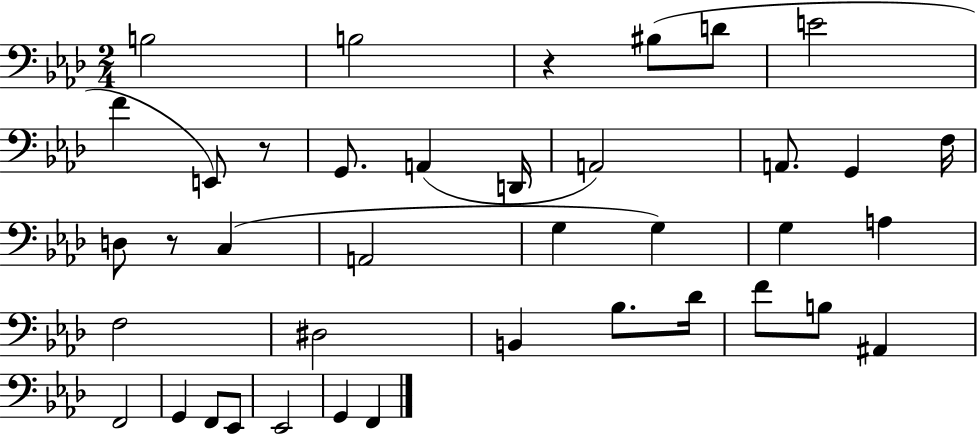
B3/h B3/h R/q B#3/e D4/e E4/h F4/q E2/e R/e G2/e. A2/q D2/s A2/h A2/e. G2/q F3/s D3/e R/e C3/q A2/h G3/q G3/q G3/q A3/q F3/h D#3/h B2/q Bb3/e. Db4/s F4/e B3/e A#2/q F2/h G2/q F2/e Eb2/e Eb2/h G2/q F2/q